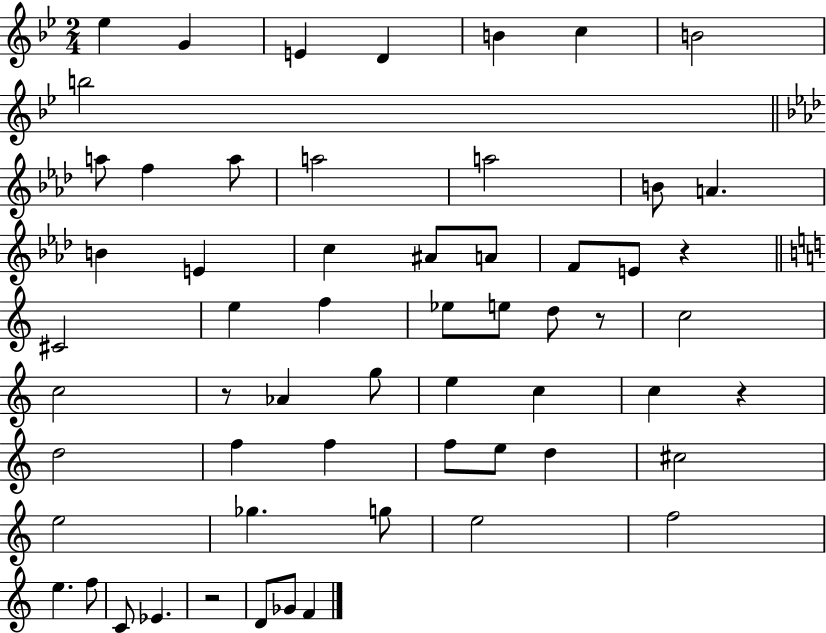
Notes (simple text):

Eb5/q G4/q E4/q D4/q B4/q C5/q B4/h B5/h A5/e F5/q A5/e A5/h A5/h B4/e A4/q. B4/q E4/q C5/q A#4/e A4/e F4/e E4/e R/q C#4/h E5/q F5/q Eb5/e E5/e D5/e R/e C5/h C5/h R/e Ab4/q G5/e E5/q C5/q C5/q R/q D5/h F5/q F5/q F5/e E5/e D5/q C#5/h E5/h Gb5/q. G5/e E5/h F5/h E5/q. F5/e C4/e Eb4/q. R/h D4/e Gb4/e F4/q